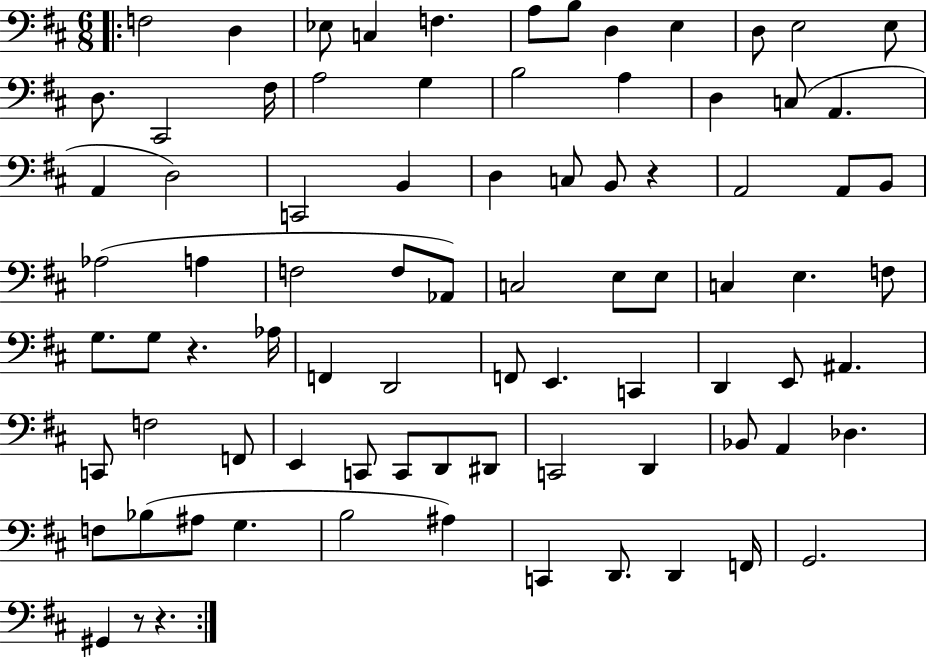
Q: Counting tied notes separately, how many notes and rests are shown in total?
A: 83